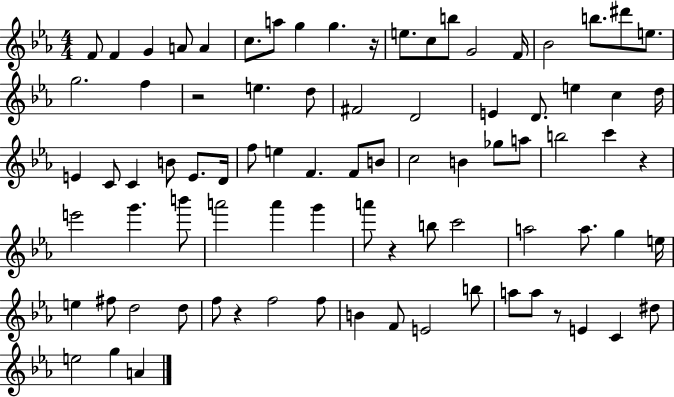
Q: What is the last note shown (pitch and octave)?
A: A4